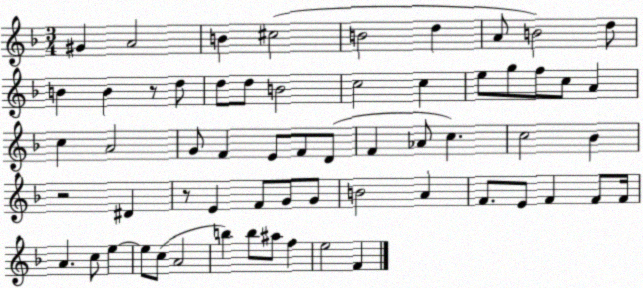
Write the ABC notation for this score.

X:1
T:
M:3/4
L:1/8
K:F
^G2 A4 | =B2 (^c4 | =B4 d2 | A =B4) d |
=B2 =B2 z d | d d =B4 | c4 c2 | e g f c A2 |
c2 A4 | G F2 E F (D | F2 _A c3) | c4 B2 |
z4 ^D2 | z E2 F G G | =B4 A2 | F3/2 E F2 F F/2 |
A3 c e2- | e (c A4 | =b2) =b ^a f2 | e4 F2 |]